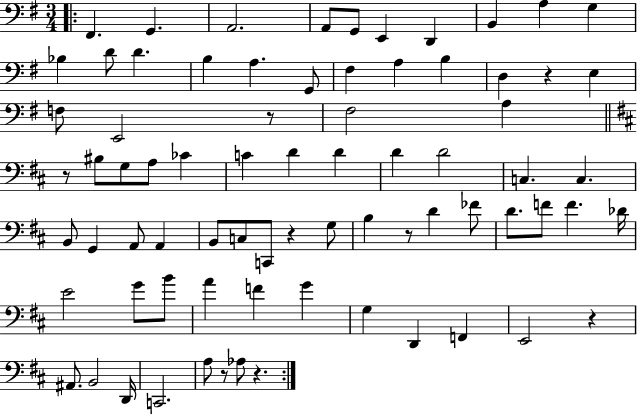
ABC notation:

X:1
T:
M:3/4
L:1/8
K:G clef=bass
|: F,,3 G,,3 | A,,6 | A,, G,, E,,2 D,,2 | B,,2 A,2 G,2 |
_B,2 D D3 | B,2 A,3 G,, | F,2 A,2 B,2 | D,2 z2 E,2 |
=F, E,,4 z | F,4 A,2 ||
K:D clef=bass
z ^B, G, A, _C2 | =C2 D2 D2 | D2 D4 | =C,3 =C,3 |
B,, G,,2 A,, A,,2 | B,, =C, =C,, z2 G, | B,2 z D2 _F | D3/2 =F =F3 _D/2 |
E4 G B | A2 =F2 G2 | G,2 D,,2 =F,,2 | E,,4 z2 |
^A,,3/2 B,,4 D,,/2 | =C,,6 | A, z _A, z3 :|